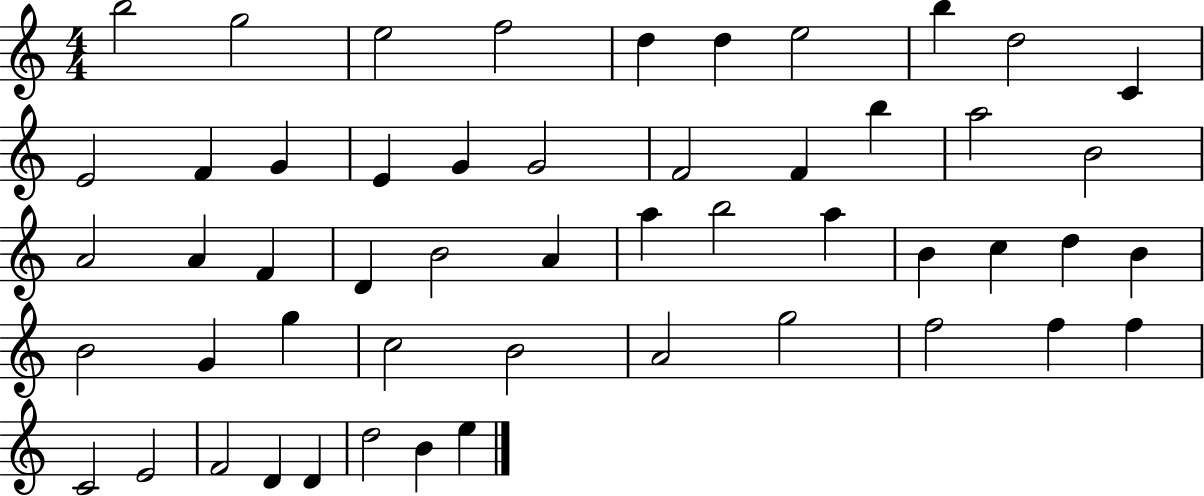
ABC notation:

X:1
T:
M:4/4
L:1/8
K:C
b4 g4 | e4 f4 | d2 d2 e4 | b2 d4 C2 |
E4 F2 G2 | E2 G2 G4 | F4 F2 b2 | a4 B4 |
A4 A2 F2 | D2 B4 A2 | a2 b4 a2 | B2 c2 d2 B2 |
B4 G2 g2 | c4 B4 | A4 g4 | f4 f2 f2 |
C4 E4 | F4 D2 D2 | d4 B2 e2 |]